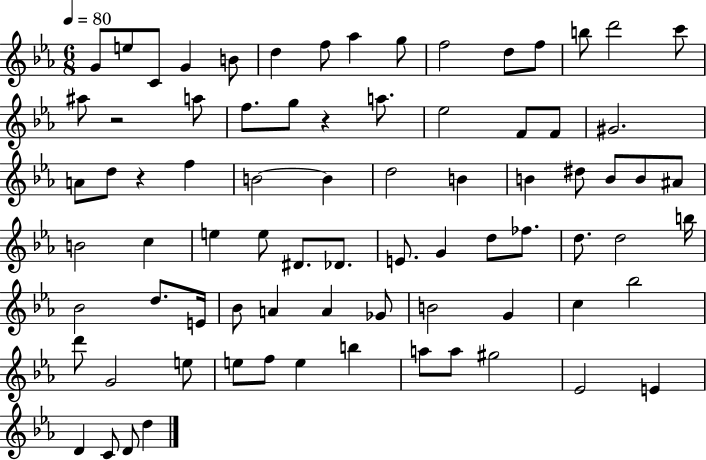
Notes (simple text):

G4/e E5/e C4/e G4/q B4/e D5/q F5/e Ab5/q G5/e F5/h D5/e F5/e B5/e D6/h C6/e A#5/e R/h A5/e F5/e. G5/e R/q A5/e. Eb5/h F4/e F4/e G#4/h. A4/e D5/e R/q F5/q B4/h B4/q D5/h B4/q B4/q D#5/e B4/e B4/e A#4/e B4/h C5/q E5/q E5/e D#4/e. Db4/e. E4/e. G4/q D5/e Fb5/e. D5/e. D5/h B5/s Bb4/h D5/e. E4/s Bb4/e A4/q A4/q Gb4/e B4/h G4/q C5/q Bb5/h D6/e G4/h E5/e E5/e F5/e E5/q B5/q A5/e A5/e G#5/h Eb4/h E4/q D4/q C4/e D4/e D5/q